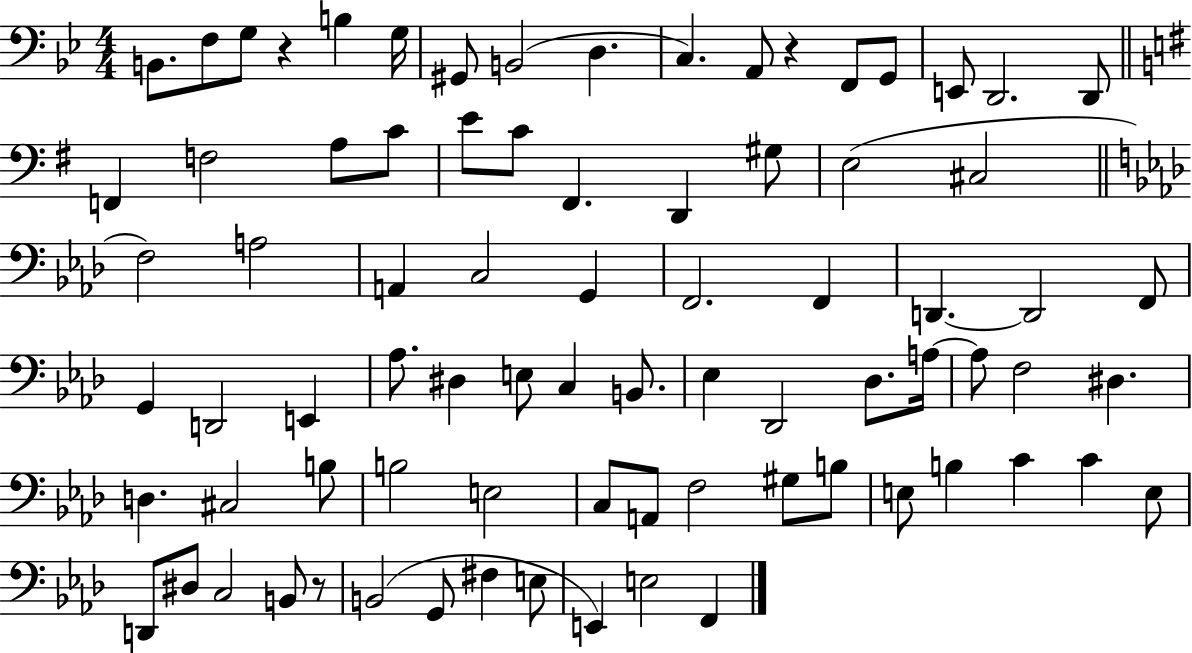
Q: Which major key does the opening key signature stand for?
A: Bb major